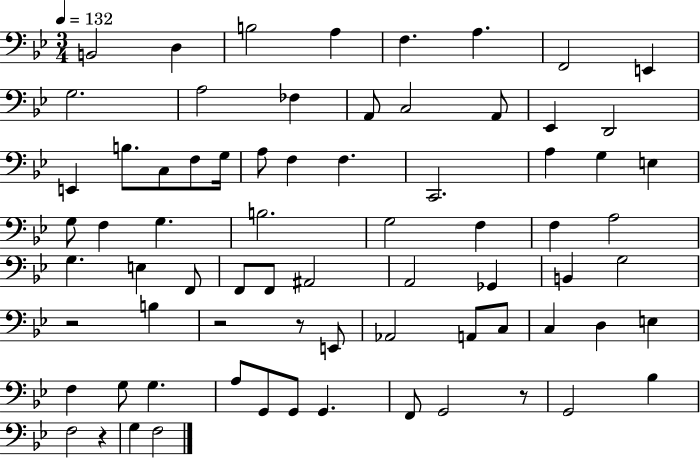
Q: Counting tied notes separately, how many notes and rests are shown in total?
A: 73